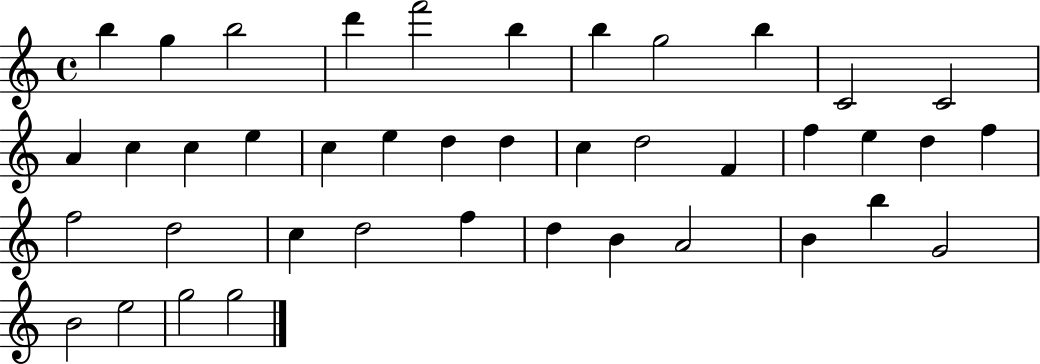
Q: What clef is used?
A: treble